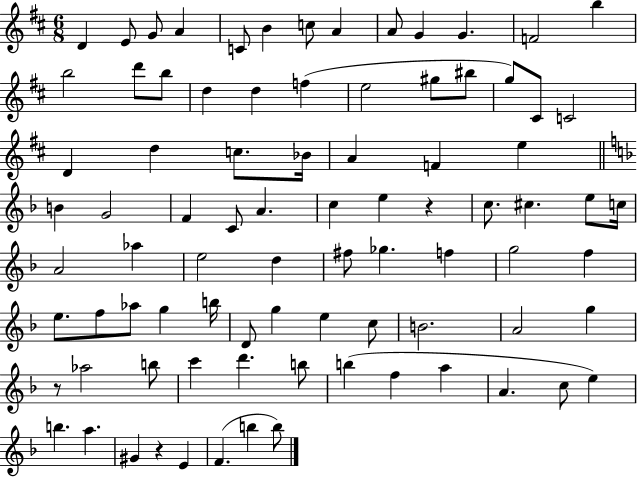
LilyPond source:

{
  \clef treble
  \numericTimeSignature
  \time 6/8
  \key d \major
  d'4 e'8 g'8 a'4 | c'8 b'4 c''8 a'4 | a'8 g'4 g'4. | f'2 b''4 | \break b''2 d'''8 b''8 | d''4 d''4 f''4( | e''2 gis''8 bis''8 | g''8) cis'8 c'2 | \break d'4 d''4 c''8. bes'16 | a'4 f'4 e''4 | \bar "||" \break \key f \major b'4 g'2 | f'4 c'8 a'4. | c''4 e''4 r4 | c''8. cis''4. e''8 c''16 | \break a'2 aes''4 | e''2 d''4 | fis''8 ges''4. f''4 | g''2 f''4 | \break e''8. f''8 aes''8 g''4 b''16 | d'8 g''4 e''4 c''8 | b'2. | a'2 g''4 | \break r8 aes''2 b''8 | c'''4 d'''4. b''8 | b''4( f''4 a''4 | a'4. c''8 e''4) | \break b''4. a''4. | gis'4 r4 e'4 | f'4.( b''4 b''8) | \bar "|."
}